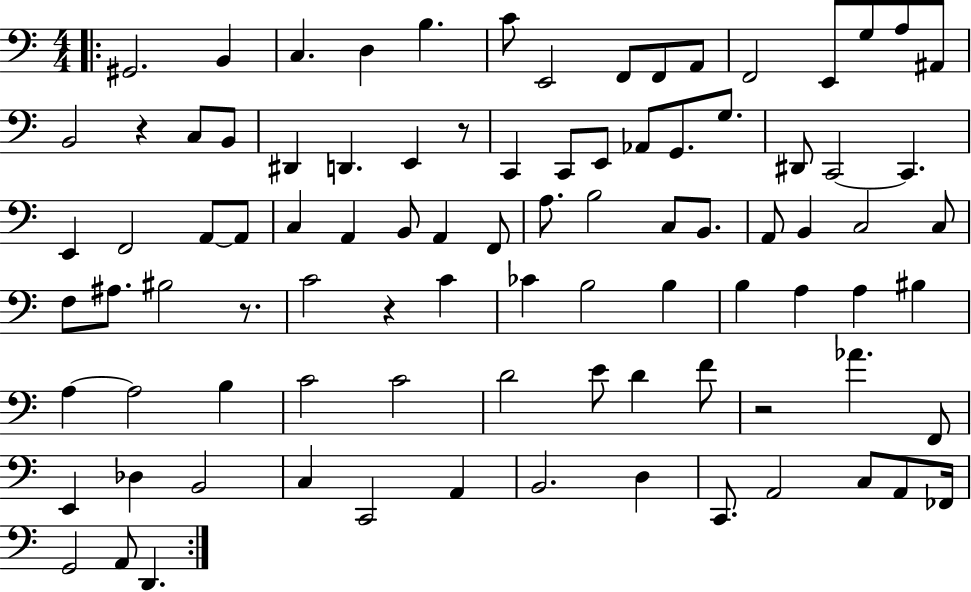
X:1
T:
M:4/4
L:1/8
K:C clef=bass
|: ^G,,6 B,,2 | C,3 D,2 B,3 | C E,,4 F,, F,, A,, | F,,4 E,, G, A, ^A,, |
B,,4 z2 C, B,, | ^D,,2 =D,,3 E,,2 z | C,,2 C,, E,, _A,, G,,3/2 G,3/2 | ^D,, C,,4- C,,3 |
E,,2 F,,4 A,,- A,, | C,2 A,,2 B,, A,,2 F,, | A,3/2 B,4 C, B,,3/2 | A,, B,,2 C,4 C, |
F, ^A,3/2 ^B,4 z3/2 | C4 z2 C2 | _C2 B,4 B,2 | B,2 A,2 A,2 ^B,2 |
A,2- A,4 B,2 | C4 C4 | D4 E D2 F | z4 _A3 F,, |
E,,2 _D,2 B,,4 | C,2 C,,4 A,,2 | B,,6 D,2 | C,,3/2 A,,4 C, A,, _F,,/2 |
G,,4 A,, D,,3 :|